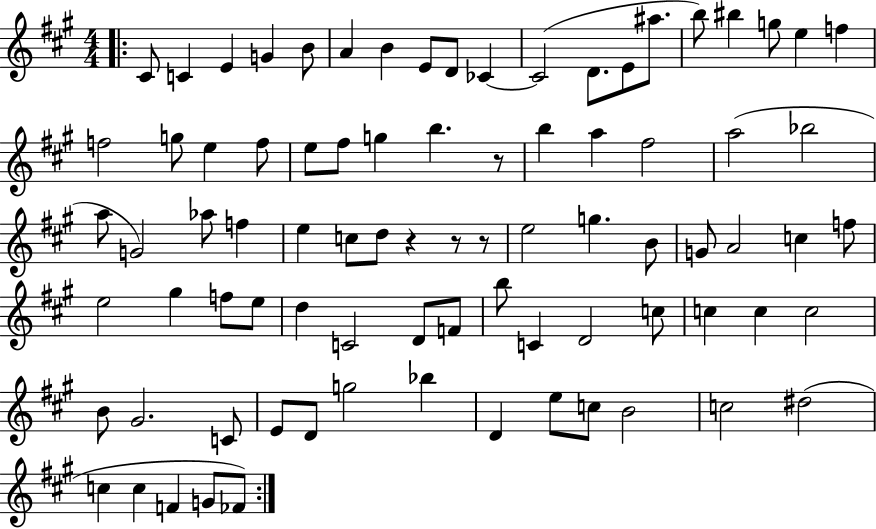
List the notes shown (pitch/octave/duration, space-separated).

C#4/e C4/q E4/q G4/q B4/e A4/q B4/q E4/e D4/e Cb4/q Cb4/h D4/e. E4/e A#5/e. B5/e B#5/q G5/e E5/q F5/q F5/h G5/e E5/q F5/e E5/e F#5/e G5/q B5/q. R/e B5/q A5/q F#5/h A5/h Bb5/h A5/e G4/h Ab5/e F5/q E5/q C5/e D5/e R/q R/e R/e E5/h G5/q. B4/e G4/e A4/h C5/q F5/e E5/h G#5/q F5/e E5/e D5/q C4/h D4/e F4/e B5/e C4/q D4/h C5/e C5/q C5/q C5/h B4/e G#4/h. C4/e E4/e D4/e G5/h Bb5/q D4/q E5/e C5/e B4/h C5/h D#5/h C5/q C5/q F4/q G4/e Fb4/e